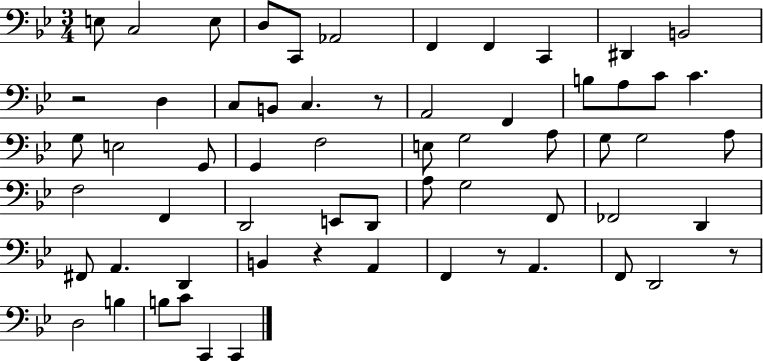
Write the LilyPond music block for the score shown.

{
  \clef bass
  \numericTimeSignature
  \time 3/4
  \key bes \major
  e8 c2 e8 | d8 c,8 aes,2 | f,4 f,4 c,4 | dis,4 b,2 | \break r2 d4 | c8 b,8 c4. r8 | a,2 f,4 | b8 a8 c'8 c'4. | \break g8 e2 g,8 | g,4 f2 | e8 g2 a8 | g8 g2 a8 | \break f2 f,4 | d,2 e,8 d,8 | a8 g2 f,8 | fes,2 d,4 | \break fis,8 a,4. d,4 | b,4 r4 a,4 | f,4 r8 a,4. | f,8 d,2 r8 | \break d2 b4 | b8 c'8 c,4 c,4 | \bar "|."
}